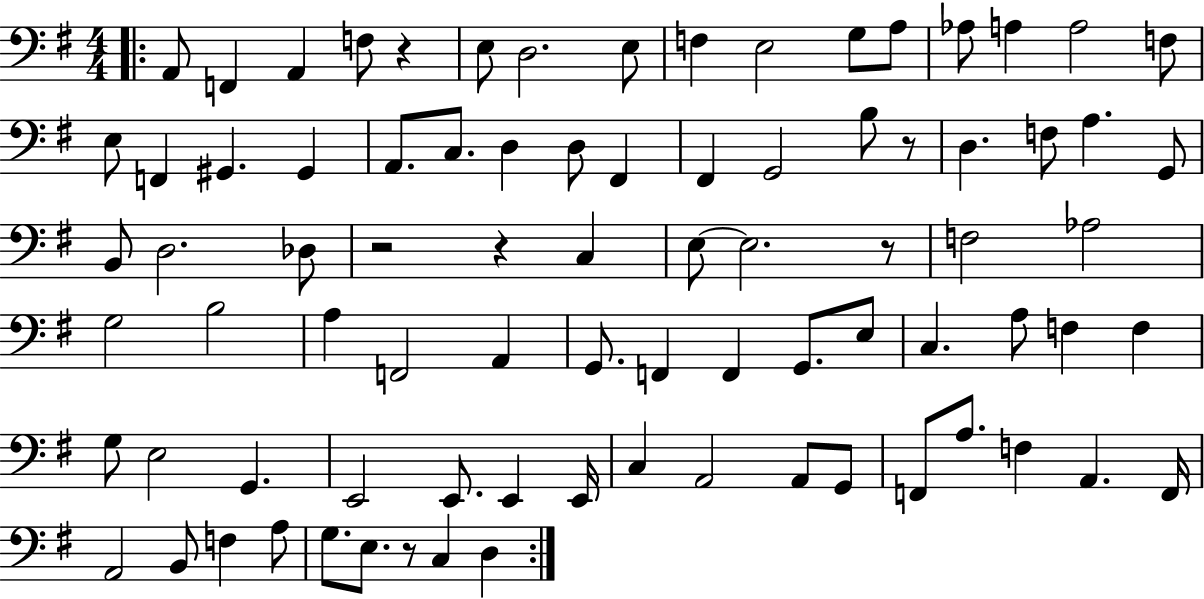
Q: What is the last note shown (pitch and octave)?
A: D3